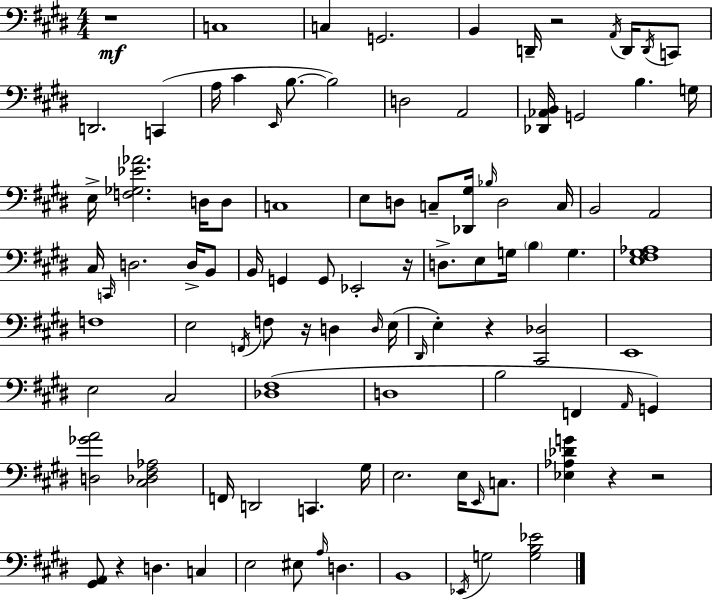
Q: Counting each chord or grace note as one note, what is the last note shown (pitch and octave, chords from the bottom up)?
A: [G3,B3,Eb4]